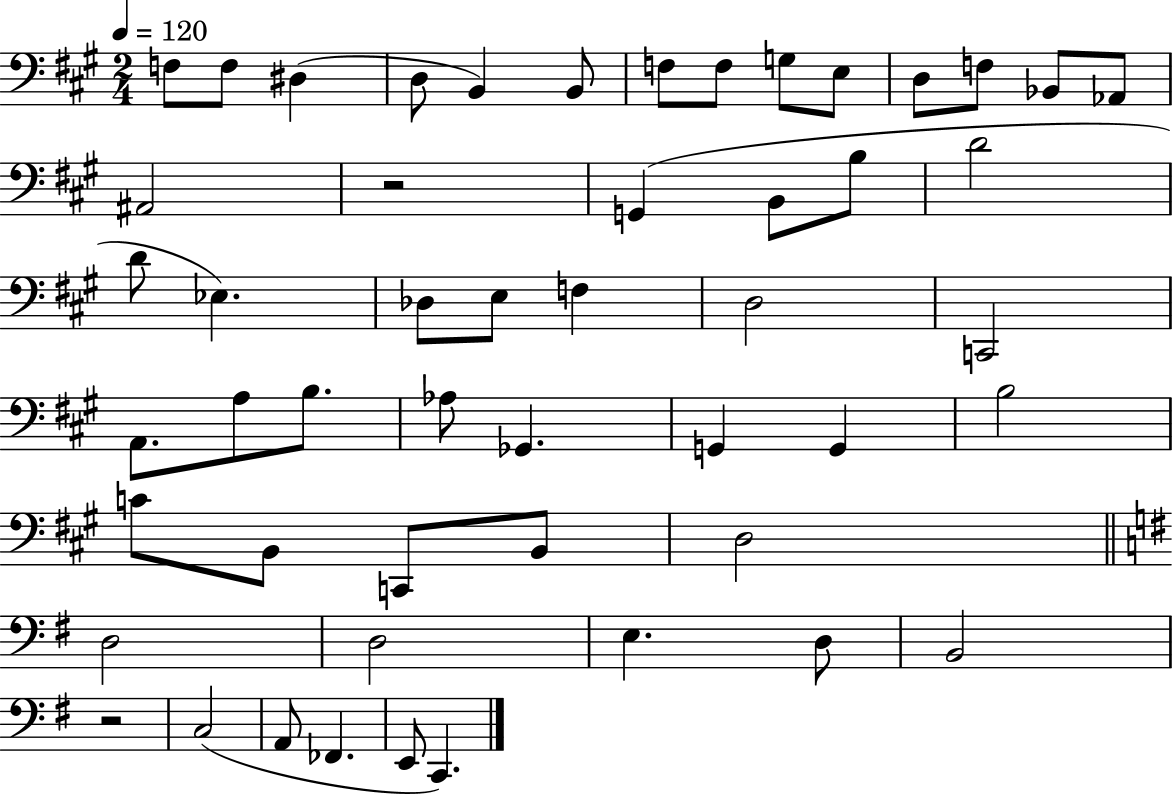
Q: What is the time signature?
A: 2/4